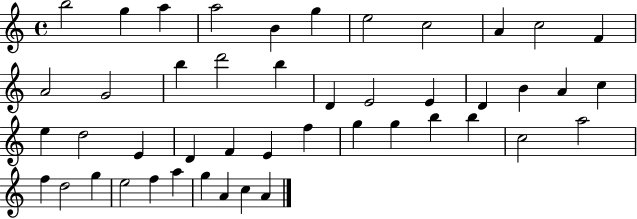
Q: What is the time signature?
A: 4/4